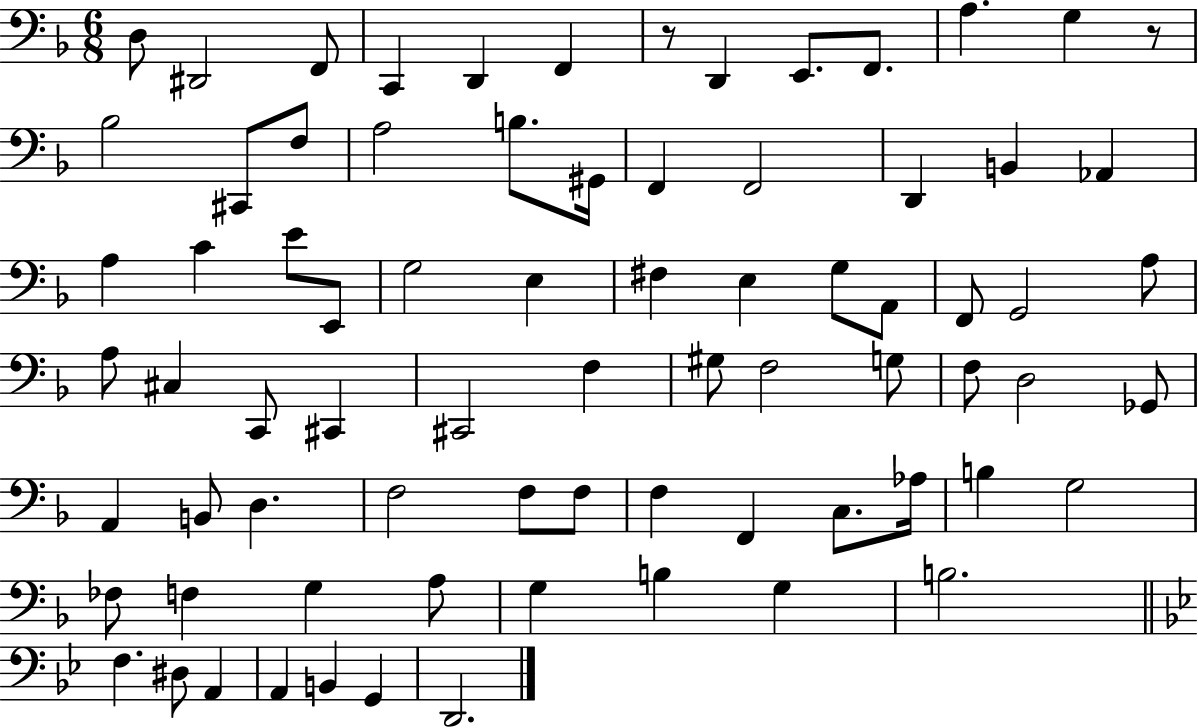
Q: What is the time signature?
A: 6/8